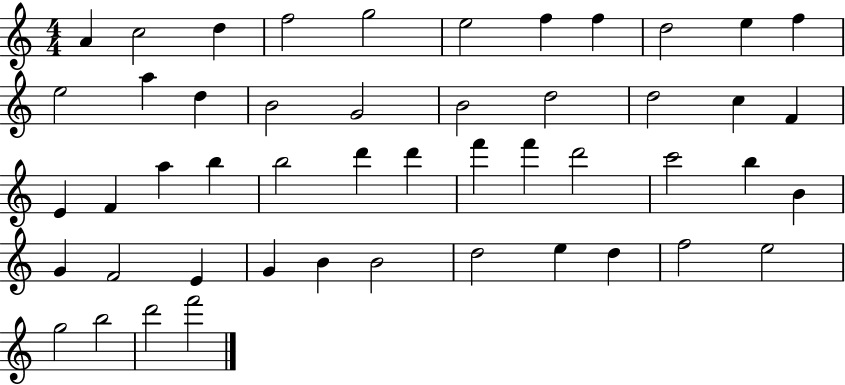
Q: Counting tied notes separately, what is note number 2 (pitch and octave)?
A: C5